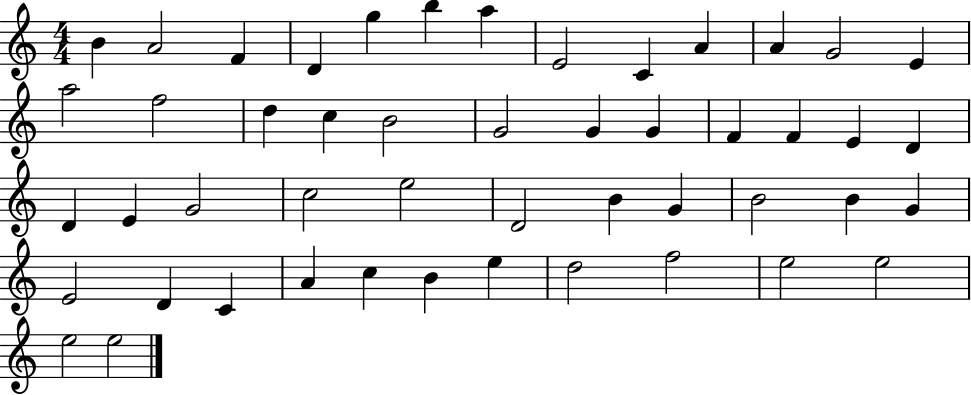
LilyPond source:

{
  \clef treble
  \numericTimeSignature
  \time 4/4
  \key c \major
  b'4 a'2 f'4 | d'4 g''4 b''4 a''4 | e'2 c'4 a'4 | a'4 g'2 e'4 | \break a''2 f''2 | d''4 c''4 b'2 | g'2 g'4 g'4 | f'4 f'4 e'4 d'4 | \break d'4 e'4 g'2 | c''2 e''2 | d'2 b'4 g'4 | b'2 b'4 g'4 | \break e'2 d'4 c'4 | a'4 c''4 b'4 e''4 | d''2 f''2 | e''2 e''2 | \break e''2 e''2 | \bar "|."
}